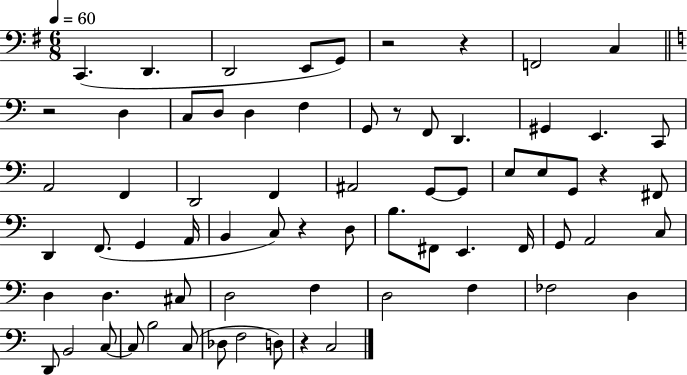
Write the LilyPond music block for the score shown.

{
  \clef bass
  \numericTimeSignature
  \time 6/8
  \key g \major
  \tempo 4 = 60
  c,4.( d,4. | d,2 e,8 g,8) | r2 r4 | f,2 c4 | \break \bar "||" \break \key a \minor r2 d4 | c8 d8 d4 f4 | g,8 r8 f,8 d,4. | gis,4 e,4. c,8 | \break a,2 f,4 | d,2 f,4 | ais,2 g,8~ g,8 | e8 e8 g,8 r4 fis,8 | \break d,4 f,8.( g,4 a,16 | b,4 c8) r4 d8 | b8. fis,8 e,4. fis,16 | g,8 a,2 c8 | \break d4 d4. cis8 | d2 f4 | d2 f4 | fes2 d4 | \break d,8 b,2 c8~ | c8 b2 c8( | des8 f2 d8) | r4 c2 | \break \bar "|."
}